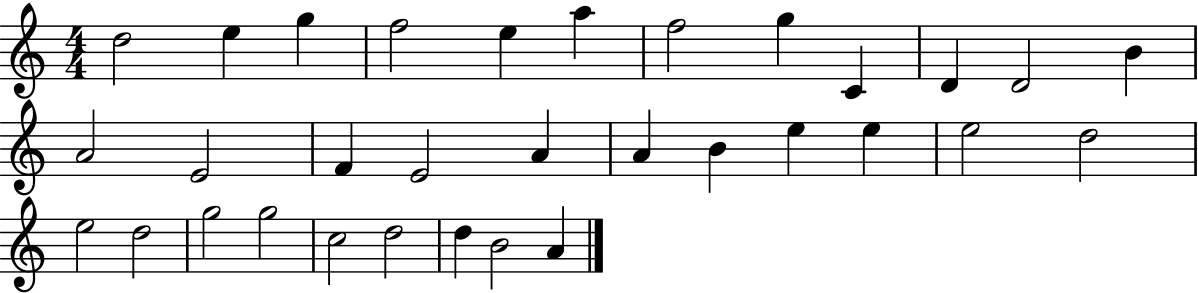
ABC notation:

X:1
T:
M:4/4
L:1/8
K:C
d4 e2 g2 | f4 e2 a2 | f4 g2 C2 | D2 D4 B2 |
A4 E4 | F2 E4 A2 | A2 B2 e2 e2 | e4 d4 |
e4 d4 | g4 g4 | c4 d4 | d2 B4 A2 |]